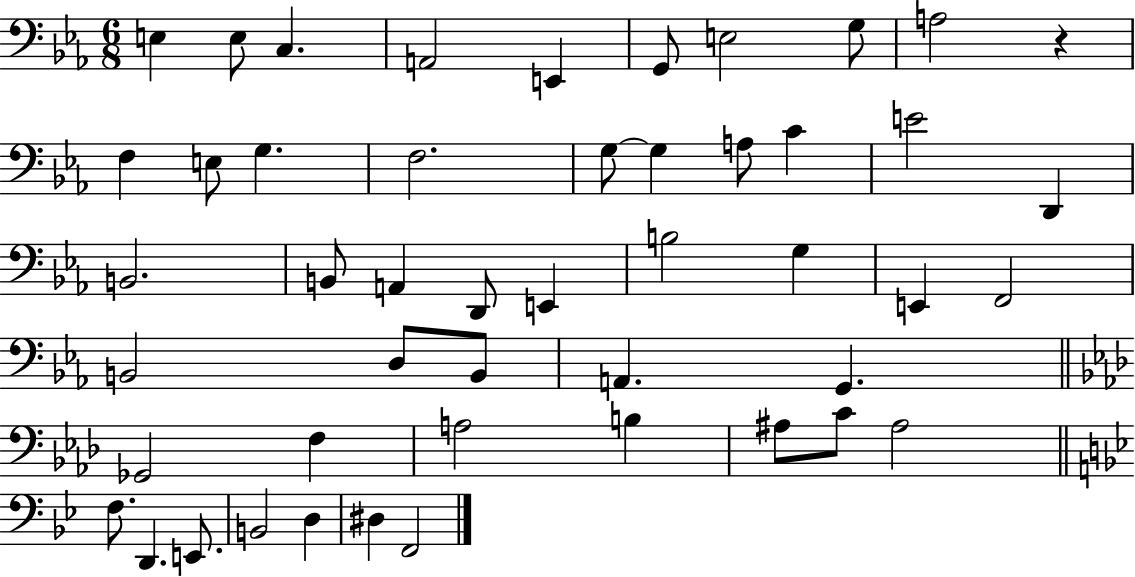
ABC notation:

X:1
T:
M:6/8
L:1/8
K:Eb clef=bass
=E,2 =E, C,3 | =A,,4 =E,,2 | G,, =E,4 G, | =A,4 z2 |
F,2 =E, G,3 | F,6 | G,- G,2 =A, C2 | =E4 D,,2 |
=B,,6 | =B,, =A,,2 D,, =E,,2 | =B,4 G,2 | =E,,2 F,,4 |
=B,,4 D, =B,, | =A,,3 G,,3 ||
K:Fm clef=bass
_G,,4 F,2 | =A,4 =B,2 | ^A, C ^A,4 ||
K:Bb clef=bass
F,3/2 D,,3 =E,,3/2 | =B,,4 D,2 | ^D,2 F,,4 |]